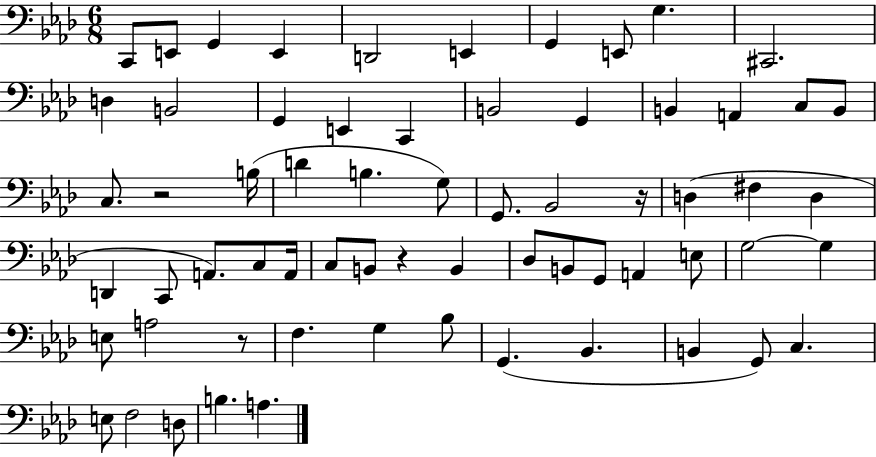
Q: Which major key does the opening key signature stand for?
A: Ab major